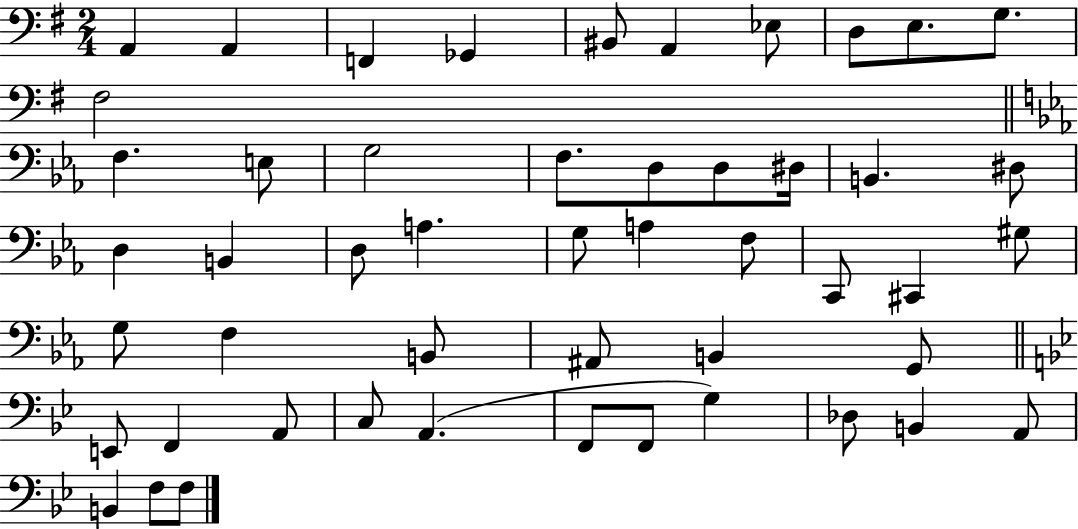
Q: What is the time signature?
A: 2/4